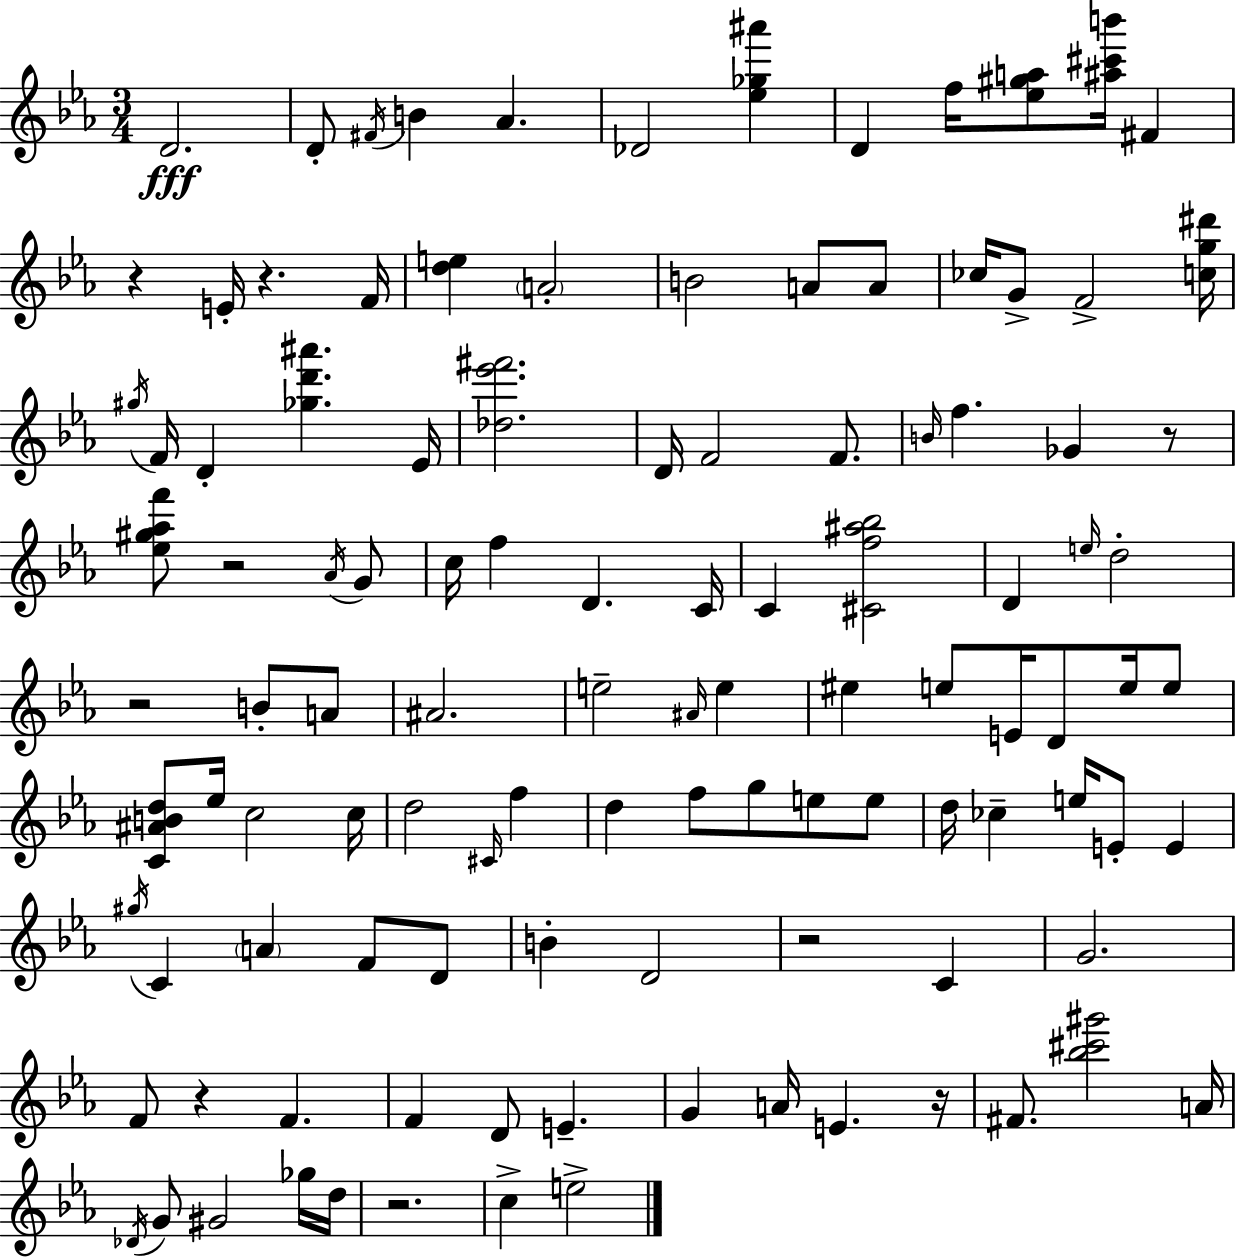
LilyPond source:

{
  \clef treble
  \numericTimeSignature
  \time 3/4
  \key ees \major
  d'2.\fff | d'8-. \acciaccatura { fis'16 } b'4 aes'4. | des'2 <ees'' ges'' ais'''>4 | d'4 f''16 <ees'' gis'' a''>8 <ais'' cis''' b'''>16 fis'4 | \break r4 e'16-. r4. f'16 | <d'' e''>4 \parenthesize a'2-. | b'2 a'8 a'8 | ces''16 g'8-> f'2-> <c'' g'' dis'''>16 | \break \acciaccatura { gis''16 } f'16 d'4-. <ges'' d''' ais'''>4. ees'16 | <des'' ees''' fis'''>2. | d'16 f'2 f'8. | \grace { b'16 } f''4. ges'4 r8 | \break <ees'' gis'' aes'' f'''>8 r2 \acciaccatura { aes'16 } g'8 | c''16 f''4 d'4. c'16 | c'4 <cis' f'' ais'' bes''>2 | d'4 \grace { e''16 } d''2-. | \break r2 b'8-. a'8 | ais'2. | e''2-- \grace { ais'16 } e''4 | eis''4 e''8 e'16 d'8 e''16 e''8 | \break <c' ais' b' d''>8 ees''16 c''2 c''16 | d''2 \grace { cis'16 } f''4 | d''4 f''8 g''8 e''8 e''8 | d''16 ces''4-- e''16 e'8-. e'4 | \break \acciaccatura { gis''16 } c'4 \parenthesize a'4 f'8 d'8 | b'4-. d'2 | r2 c'4 | g'2. | \break f'8 r4 f'4. | f'4 d'8 e'4.-- | g'4 a'16 e'4. r16 | fis'8. <bes'' cis''' gis'''>2 a'16 | \break \acciaccatura { des'16 } g'8 gis'2 ges''16 d''16 | r2. | c''4-> e''2-> | \bar "|."
}